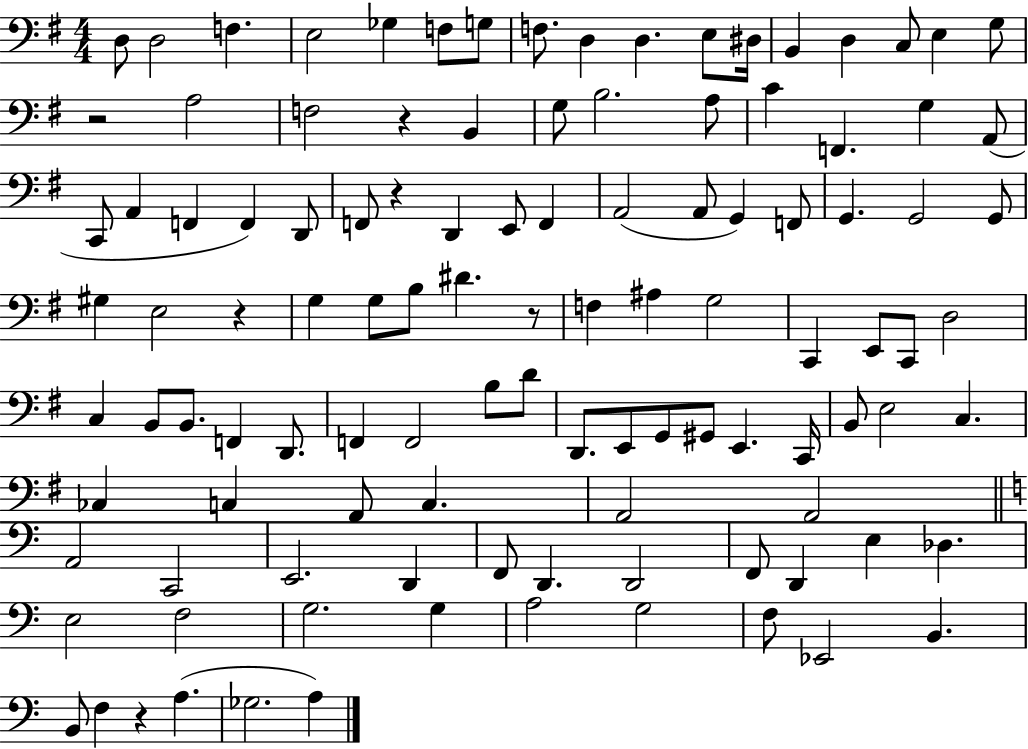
{
  \clef bass
  \numericTimeSignature
  \time 4/4
  \key g \major
  d8 d2 f4. | e2 ges4 f8 g8 | f8. d4 d4. e8 dis16 | b,4 d4 c8 e4 g8 | \break r2 a2 | f2 r4 b,4 | g8 b2. a8 | c'4 f,4. g4 a,8( | \break c,8 a,4 f,4 f,4) d,8 | f,8 r4 d,4 e,8 f,4 | a,2( a,8 g,4) f,8 | g,4. g,2 g,8 | \break gis4 e2 r4 | g4 g8 b8 dis'4. r8 | f4 ais4 g2 | c,4 e,8 c,8 d2 | \break c4 b,8 b,8. f,4 d,8. | f,4 f,2 b8 d'8 | d,8. e,8 g,8 gis,8 e,4. c,16 | b,8 e2 c4. | \break ces4 c4 a,8 c4. | a,2 a,2 | \bar "||" \break \key c \major a,2 c,2 | e,2. d,4 | f,8 d,4. d,2 | f,8 d,4 e4 des4. | \break e2 f2 | g2. g4 | a2 g2 | f8 ees,2 b,4. | \break b,8 f4 r4 a4.( | ges2. a4) | \bar "|."
}